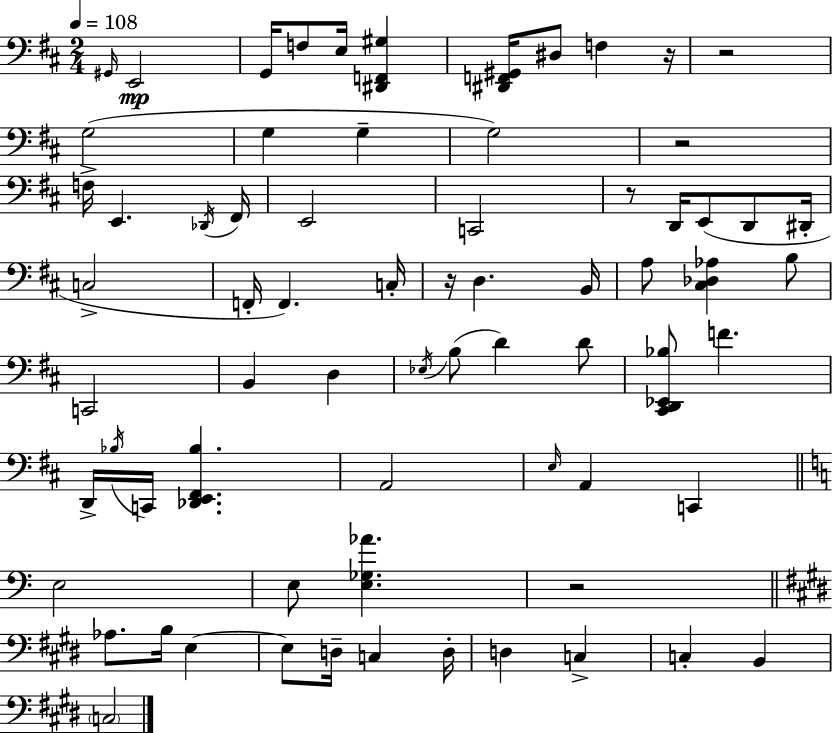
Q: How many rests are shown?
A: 6